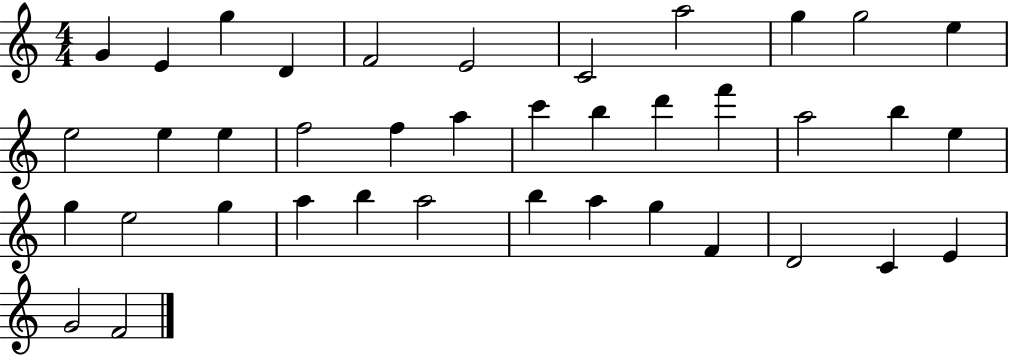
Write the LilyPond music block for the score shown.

{
  \clef treble
  \numericTimeSignature
  \time 4/4
  \key c \major
  g'4 e'4 g''4 d'4 | f'2 e'2 | c'2 a''2 | g''4 g''2 e''4 | \break e''2 e''4 e''4 | f''2 f''4 a''4 | c'''4 b''4 d'''4 f'''4 | a''2 b''4 e''4 | \break g''4 e''2 g''4 | a''4 b''4 a''2 | b''4 a''4 g''4 f'4 | d'2 c'4 e'4 | \break g'2 f'2 | \bar "|."
}